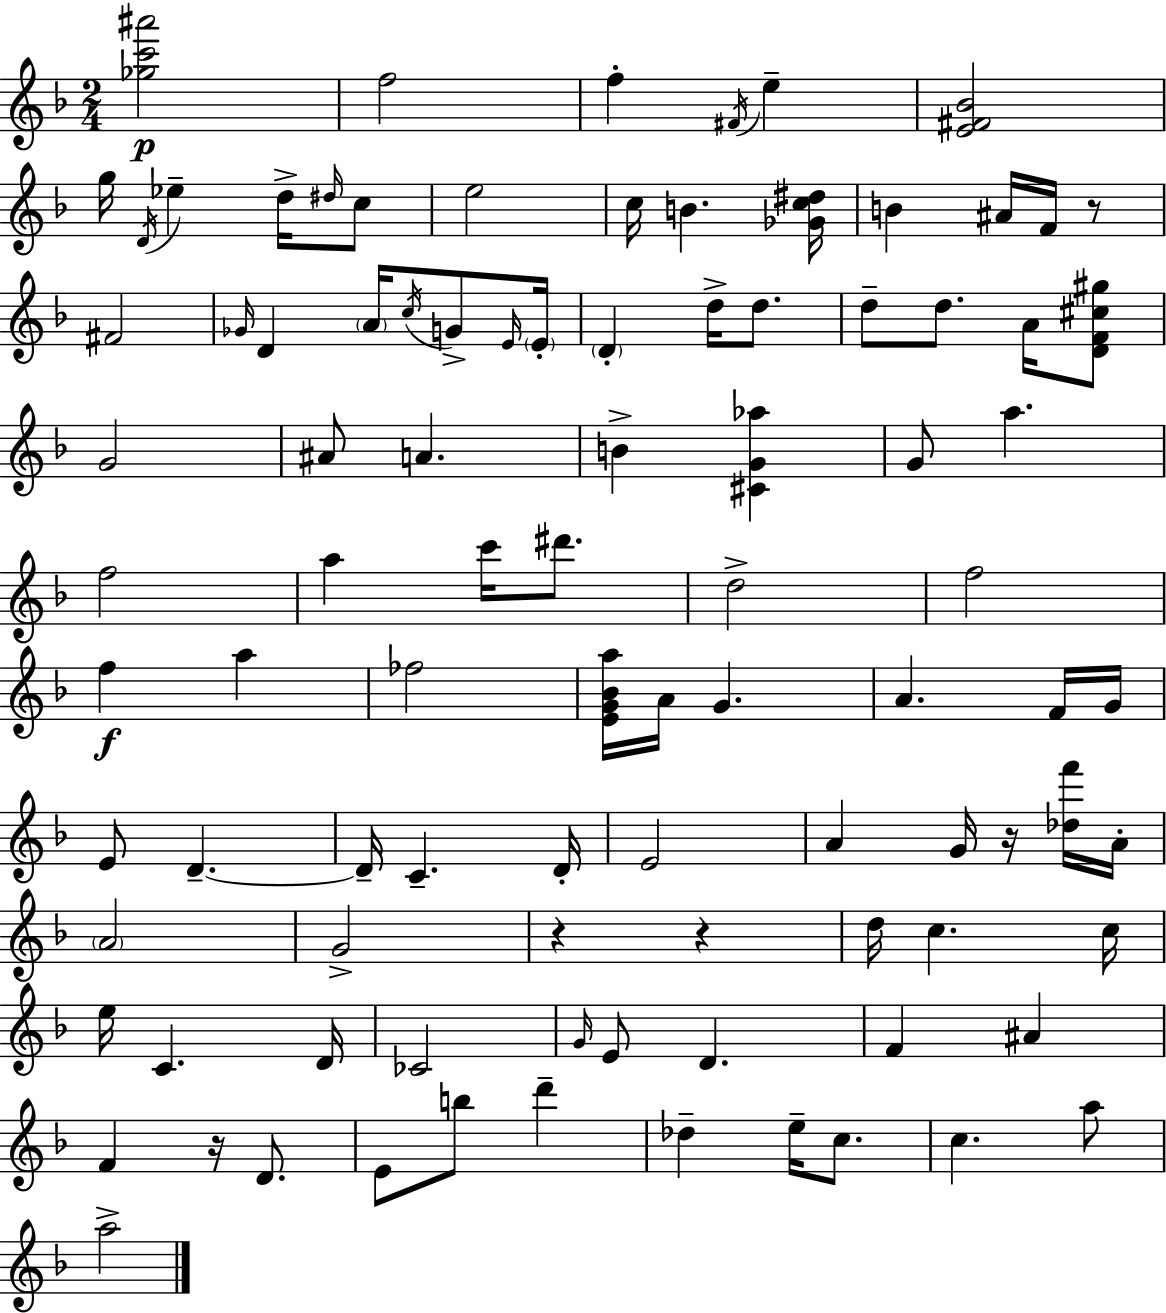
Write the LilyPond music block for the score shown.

{
  \clef treble
  \numericTimeSignature
  \time 2/4
  \key d \minor
  <ges'' c''' ais'''>2\p | f''2 | f''4-. \acciaccatura { fis'16 } e''4-- | <e' fis' bes'>2 | \break g''16 \acciaccatura { d'16 } ees''4-- d''16-> \grace { dis''16 } c''8 | e''2 | c''16 b'4. <ges' c'' dis''>16 | b'4 ais'16 f'16 r8 | \break fis'2 | \grace { ges'16 } d'4 \parenthesize a'16 \acciaccatura { c''16 } g'8-> \grace { e'16 } \parenthesize e'16-. | \parenthesize d'4-. d''16-> d''8. | d''8-- d''8. a'16 <d' f' cis'' gis''>8 | \break g'2 | ais'8 a'4. | b'4-> <cis' g' aes''>4 | g'8 a''4. | \break f''2 | a''4 c'''16 dis'''8. | d''2-> | f''2 | \break f''4\f a''4 | fes''2 | <e' g' bes' a''>16 a'16 g'4. | a'4. f'16 g'16 | \break e'8 d'4.--~ | d'16-- c'4.-- d'16-. | e'2 | a'4 g'16 r16 <des'' f'''>16 a'16-. | \break \parenthesize a'2 | g'2-> | r4 r4 | d''16 c''4. c''16 | \break e''16 c'4. d'16 | ces'2 | \grace { g'16 } e'8 d'4. | f'4 ais'4 | \break f'4 r16 d'8. | e'8 b''8 d'''4-- | des''4-- e''16-- c''8. | c''4. a''8 | \break a''2-> | \bar "|."
}